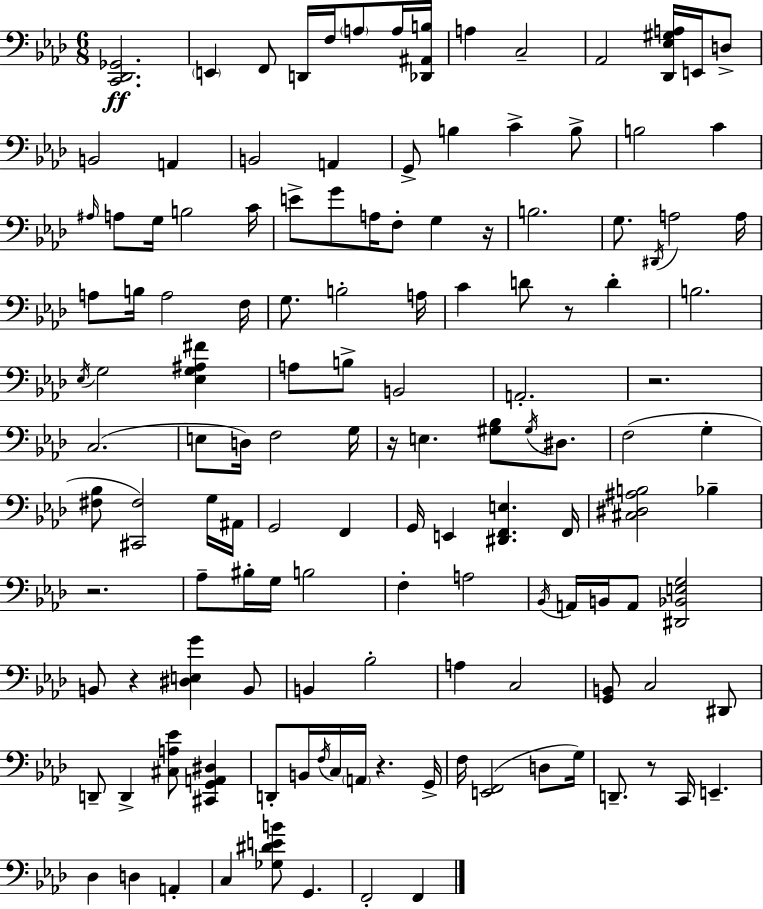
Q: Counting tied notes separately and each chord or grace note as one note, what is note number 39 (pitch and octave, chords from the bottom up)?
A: A3